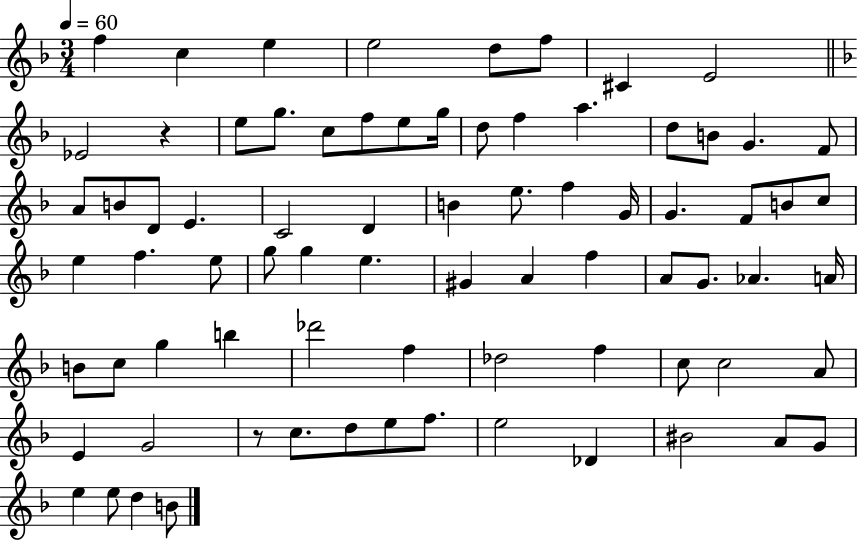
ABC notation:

X:1
T:
M:3/4
L:1/8
Q:1/4=60
K:F
f2 c2 e2 | e4 d f | ^C2 E4 ||
K:F
_E4 z2 | e g3/2 c f e g/2 | d f2 a3 | d =B G3 F |
A =B D E3 | C4 D2 | =B2 e3/2 f2 G/2 | G3 F =B c |
e2 f3 e | g g2 e3 | ^G2 A2 f2 | A G3/2 _A3 =A/2 |
=B c g2 =b2 | _d'4 f2 | _d4 f2 | c c4 A |
E2 G4 | z c3/2 d e f3/2 | e4 _D2 | ^B4 A G |
e2 e d2 =B |]